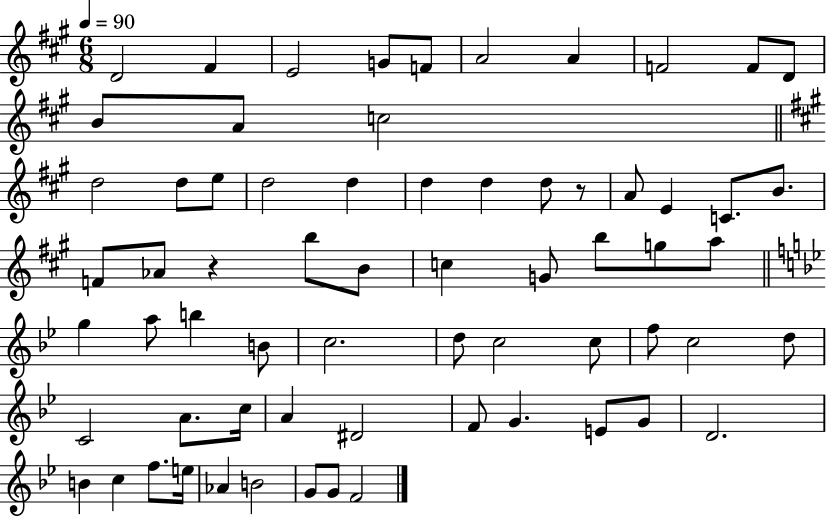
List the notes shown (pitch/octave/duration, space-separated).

D4/h F#4/q E4/h G4/e F4/e A4/h A4/q F4/h F4/e D4/e B4/e A4/e C5/h D5/h D5/e E5/e D5/h D5/q D5/q D5/q D5/e R/e A4/e E4/q C4/e. B4/e. F4/e Ab4/e R/q B5/e B4/e C5/q G4/e B5/e G5/e A5/e G5/q A5/e B5/q B4/e C5/h. D5/e C5/h C5/e F5/e C5/h D5/e C4/h A4/e. C5/s A4/q D#4/h F4/e G4/q. E4/e G4/e D4/h. B4/q C5/q F5/e. E5/s Ab4/q B4/h G4/e G4/e F4/h